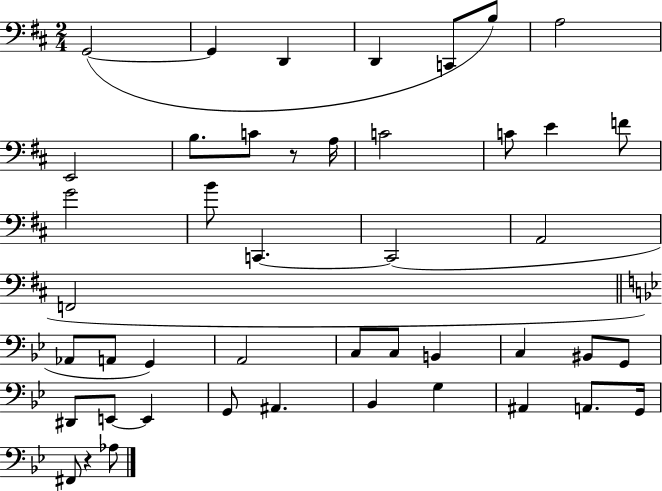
G2/h G2/q D2/q D2/q C2/e B3/e A3/h E2/h B3/e. C4/e R/e A3/s C4/h C4/e E4/q F4/e G4/h B4/e C2/q. C2/h A2/h F2/h Ab2/e A2/e G2/q A2/h C3/e C3/e B2/q C3/q B#2/e G2/e D#2/e E2/e E2/q G2/e A#2/q. Bb2/q G3/q A#2/q A2/e. G2/s F#2/e R/q Ab3/e